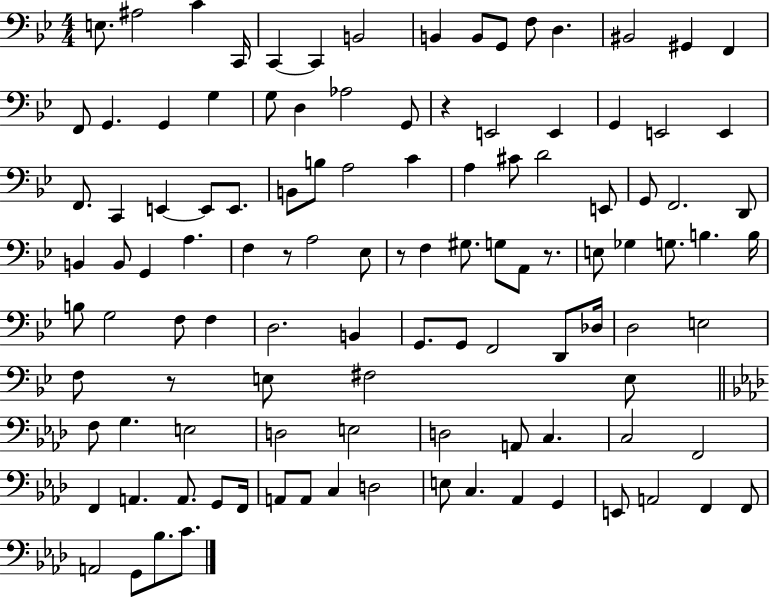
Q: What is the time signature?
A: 4/4